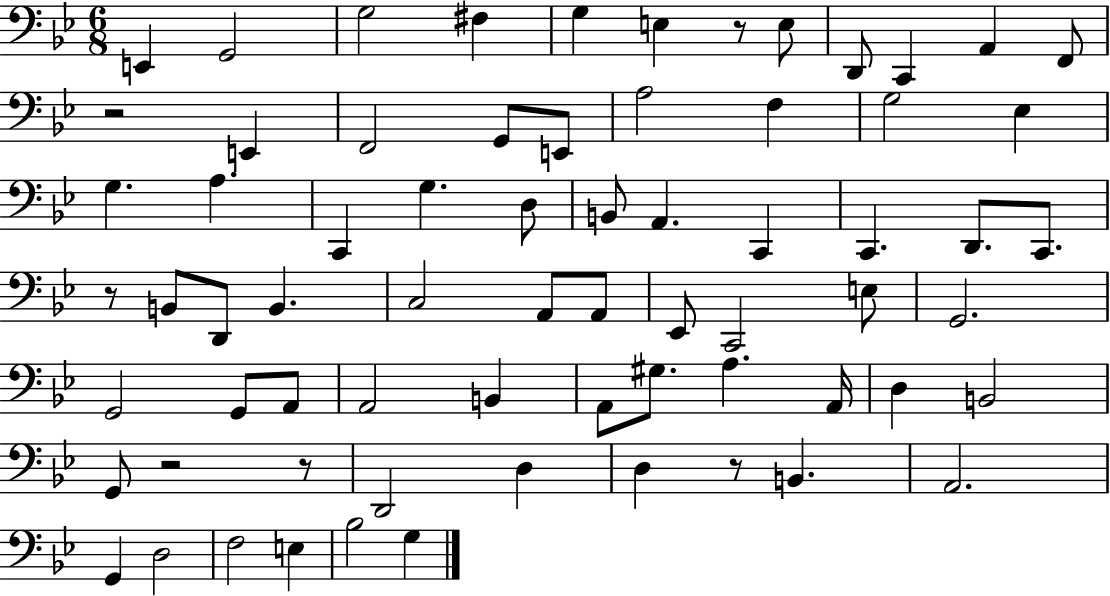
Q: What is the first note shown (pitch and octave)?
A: E2